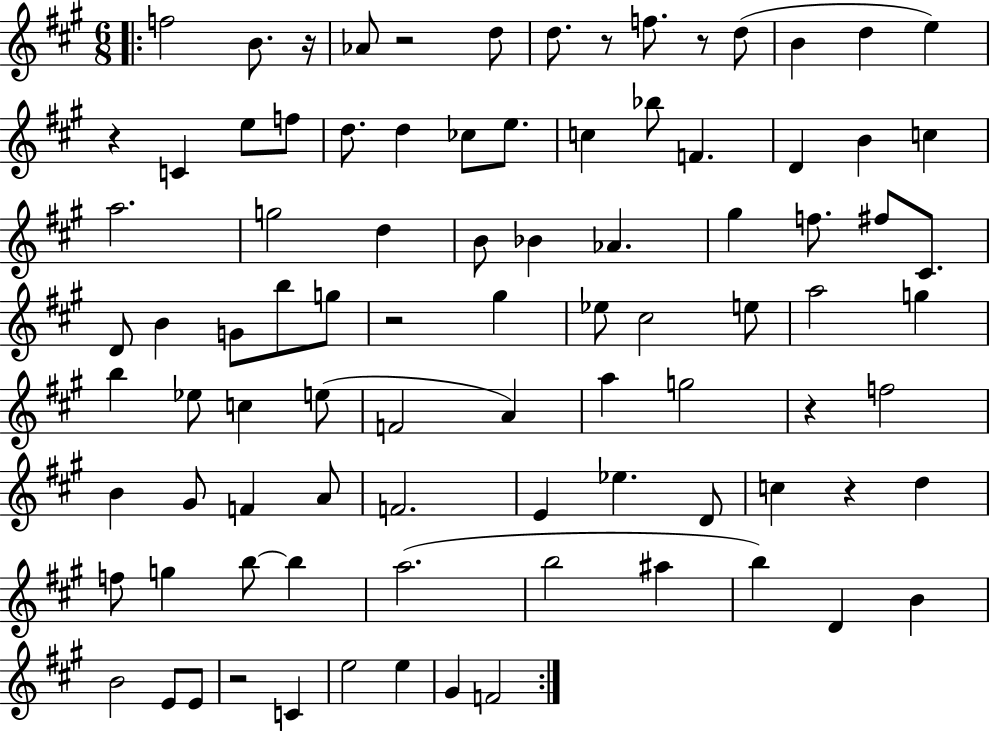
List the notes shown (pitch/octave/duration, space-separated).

F5/h B4/e. R/s Ab4/e R/h D5/e D5/e. R/e F5/e. R/e D5/e B4/q D5/q E5/q R/q C4/q E5/e F5/e D5/e. D5/q Cb5/e E5/e. C5/q Bb5/e F4/q. D4/q B4/q C5/q A5/h. G5/h D5/q B4/e Bb4/q Ab4/q. G#5/q F5/e. F#5/e C#4/e. D4/e B4/q G4/e B5/e G5/e R/h G#5/q Eb5/e C#5/h E5/e A5/h G5/q B5/q Eb5/e C5/q E5/e F4/h A4/q A5/q G5/h R/q F5/h B4/q G#4/e F4/q A4/e F4/h. E4/q Eb5/q. D4/e C5/q R/q D5/q F5/e G5/q B5/e B5/q A5/h. B5/h A#5/q B5/q D4/q B4/q B4/h E4/e E4/e R/h C4/q E5/h E5/q G#4/q F4/h